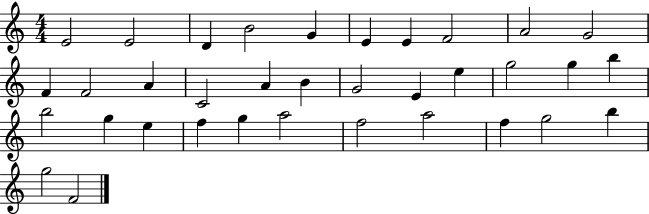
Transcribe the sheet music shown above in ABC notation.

X:1
T:
M:4/4
L:1/8
K:C
E4 E4 | D2 B4 G2 | E2 E2 F4 | A4 G4 |
F2 F4 A2 | C4 A2 B2 | G4 E2 e2 | g4 g2 b2 |
b4 g2 e2 | f2 g2 a4 | f4 a4 | f2 g4 b2 |
g4 F4 |]